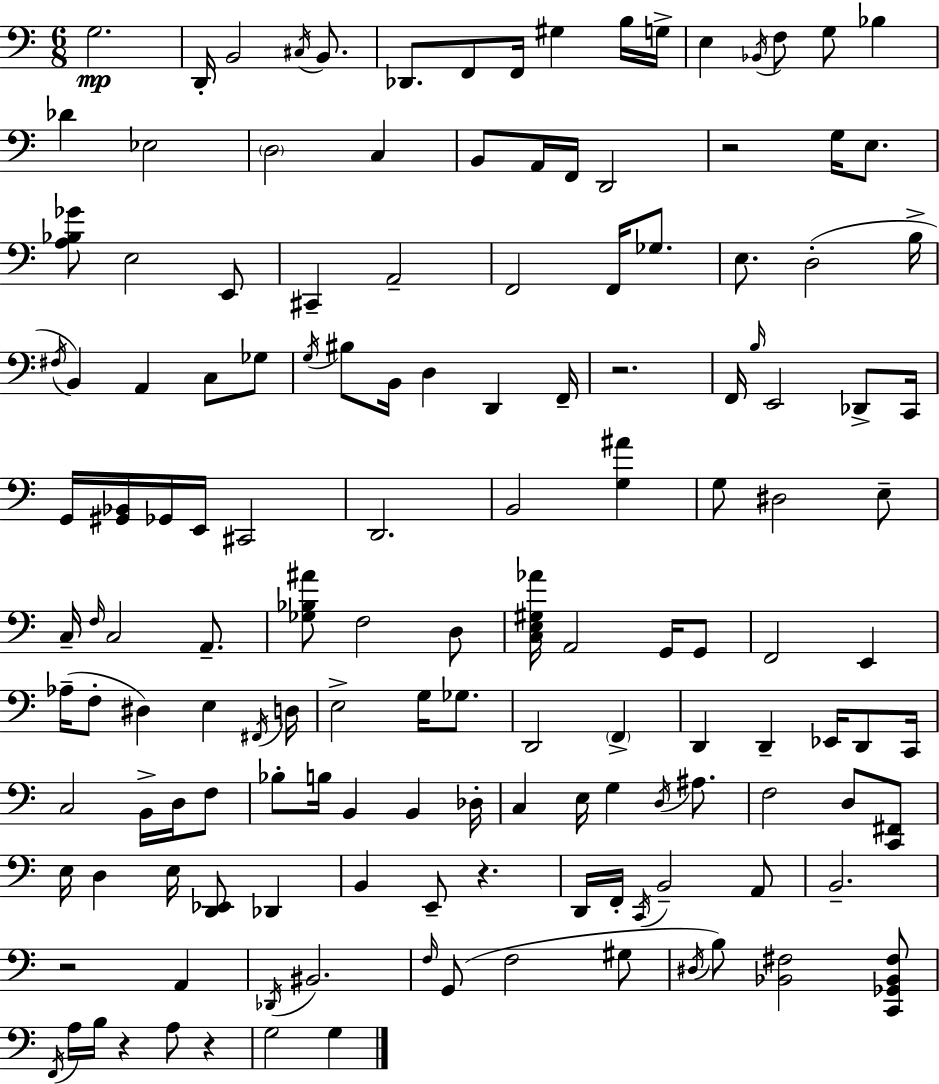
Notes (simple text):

G3/h. D2/s B2/h {C#3/s} B2/e. Db2/e. F2/e F2/s G#3/q B3/s G3/s E3/q {Bb2/s} F3/e G3/e Bb3/q Db4/q Eb3/h D3/h C3/q B2/e A2/s F2/s D2/h R/h G3/s E3/e. [A3,Bb3,Gb4]/e E3/h E2/e C#2/q A2/h F2/h F2/s Gb3/e. E3/e. D3/h B3/s {F#3/s} B2/q A2/q C3/e Gb3/e {G3/s} B#3/e B2/s D3/q D2/q F2/s R/h. F2/s {B3/s} E2/h Db2/e C2/s G2/s [G#2,Bb2]/s Gb2/s E2/s C#2/h D2/h. B2/h [G3,A#4]/q G3/e D#3/h E3/e C3/s {F3/s} C3/h A2/e. [Gb3,Bb3,A#4]/e F3/h D3/e [C3,E3,G#3,Ab4]/s A2/h G2/s G2/e F2/h E2/q Ab3/s F3/e D#3/q E3/q {F#2/s} D3/s E3/h G3/s Gb3/e. D2/h F2/q D2/q D2/q Eb2/s D2/e C2/s C3/h B2/s D3/s F3/e Bb3/e B3/s B2/q B2/q Db3/s C3/q E3/s G3/q {D3/s} A#3/e. F3/h D3/e [C2,F#2]/e E3/s D3/q E3/s [D2,Eb2]/e Db2/q B2/q E2/e R/q. D2/s F2/s {C2/s} B2/h A2/e B2/h. R/h A2/q {Db2/s} B#2/h. {F3/s} G2/e F3/h G#3/e {D#3/s} B3/e [Bb2,F#3]/h [C2,Gb2,Bb2,F#3]/e {F2/s} A3/s B3/s R/q A3/e R/q G3/h G3/q